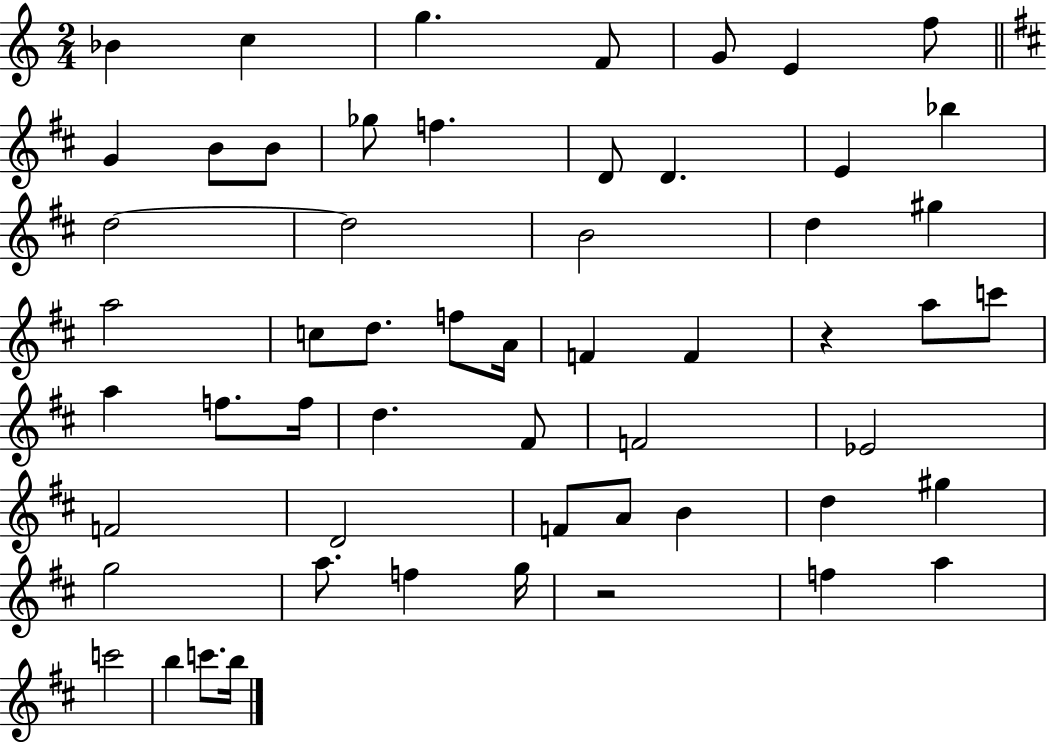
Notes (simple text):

Bb4/q C5/q G5/q. F4/e G4/e E4/q F5/e G4/q B4/e B4/e Gb5/e F5/q. D4/e D4/q. E4/q Bb5/q D5/h D5/h B4/h D5/q G#5/q A5/h C5/e D5/e. F5/e A4/s F4/q F4/q R/q A5/e C6/e A5/q F5/e. F5/s D5/q. F#4/e F4/h Eb4/h F4/h D4/h F4/e A4/e B4/q D5/q G#5/q G5/h A5/e. F5/q G5/s R/h F5/q A5/q C6/h B5/q C6/e. B5/s